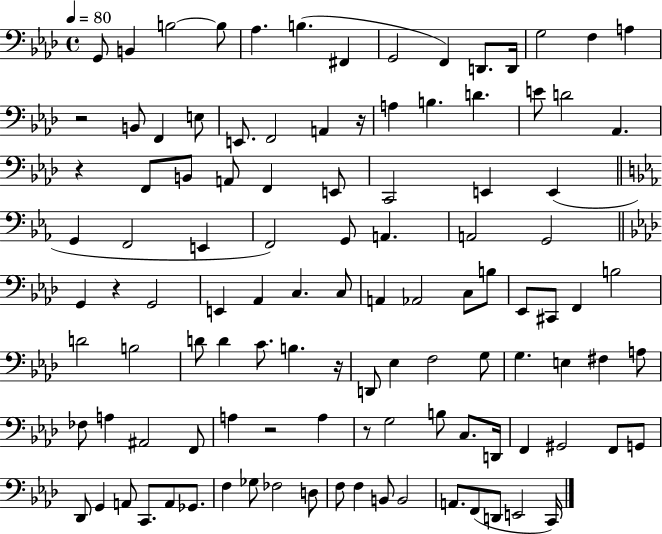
G2/e B2/q B3/h B3/e Ab3/q. B3/q. F#2/q G2/h F2/q D2/e. D2/s G3/h F3/q A3/q R/h B2/e F2/q E3/e E2/e. F2/h A2/q R/s A3/q B3/q. D4/q. E4/e D4/h Ab2/q. R/q F2/e B2/e A2/e F2/q E2/e C2/h E2/q E2/q G2/q F2/h E2/q F2/h G2/e A2/q. A2/h G2/h G2/q R/q G2/h E2/q Ab2/q C3/q. C3/e A2/q Ab2/h C3/e B3/e Eb2/e C#2/e F2/q B3/h D4/h B3/h D4/e D4/q C4/e. B3/q. R/s D2/e Eb3/q F3/h G3/e G3/q. E3/q F#3/q A3/e Fb3/e A3/q A#2/h F2/e A3/q R/h A3/q R/e G3/h B3/e C3/e. D2/s F2/q G#2/h F2/e G2/e Db2/e G2/q A2/e C2/e. A2/e Gb2/e. F3/q Gb3/e Fb3/h D3/e F3/e F3/q B2/e B2/h A2/e. F2/e D2/e E2/h C2/s